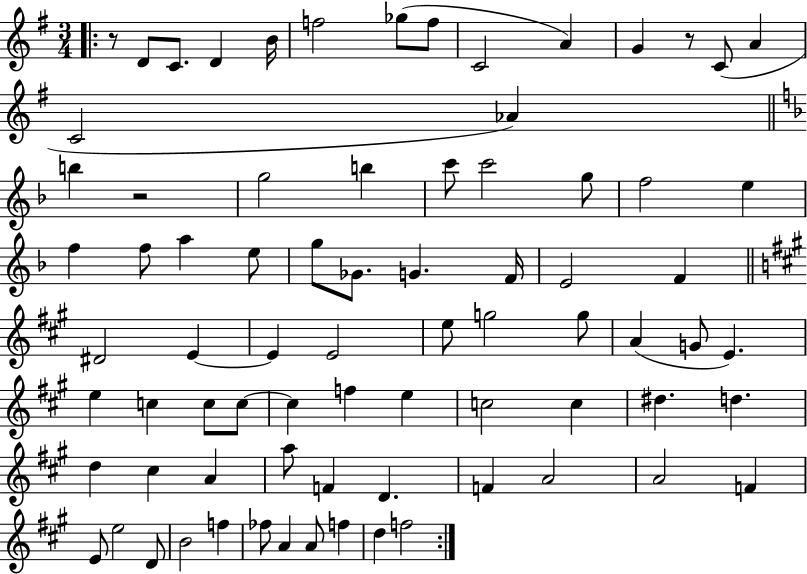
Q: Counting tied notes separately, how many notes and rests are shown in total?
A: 77